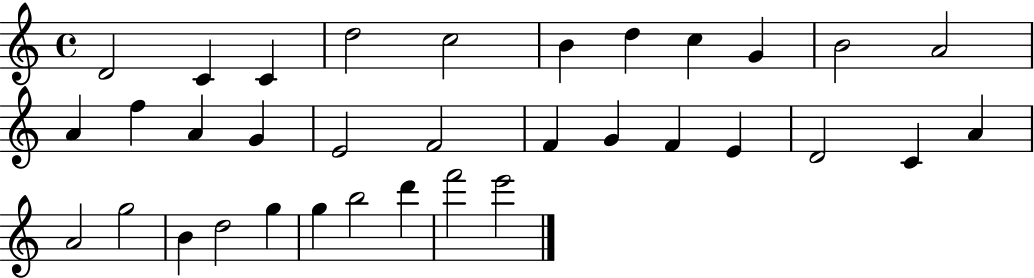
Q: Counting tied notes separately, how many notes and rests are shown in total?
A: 34